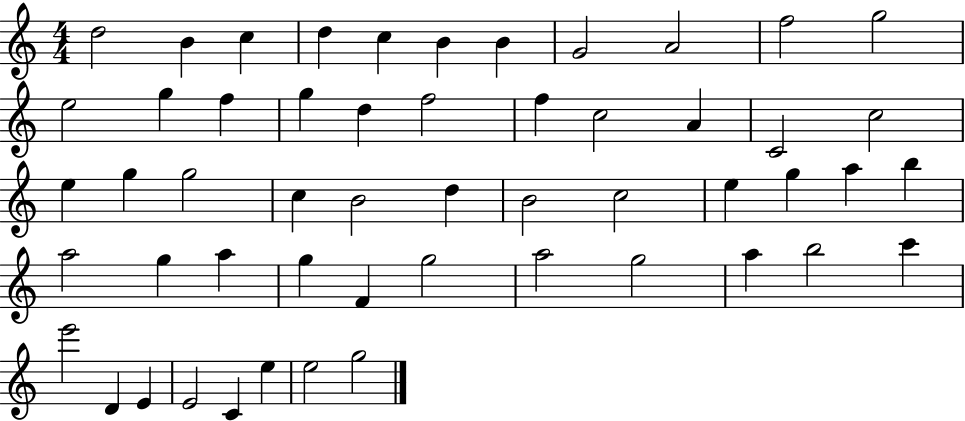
D5/h B4/q C5/q D5/q C5/q B4/q B4/q G4/h A4/h F5/h G5/h E5/h G5/q F5/q G5/q D5/q F5/h F5/q C5/h A4/q C4/h C5/h E5/q G5/q G5/h C5/q B4/h D5/q B4/h C5/h E5/q G5/q A5/q B5/q A5/h G5/q A5/q G5/q F4/q G5/h A5/h G5/h A5/q B5/h C6/q E6/h D4/q E4/q E4/h C4/q E5/q E5/h G5/h